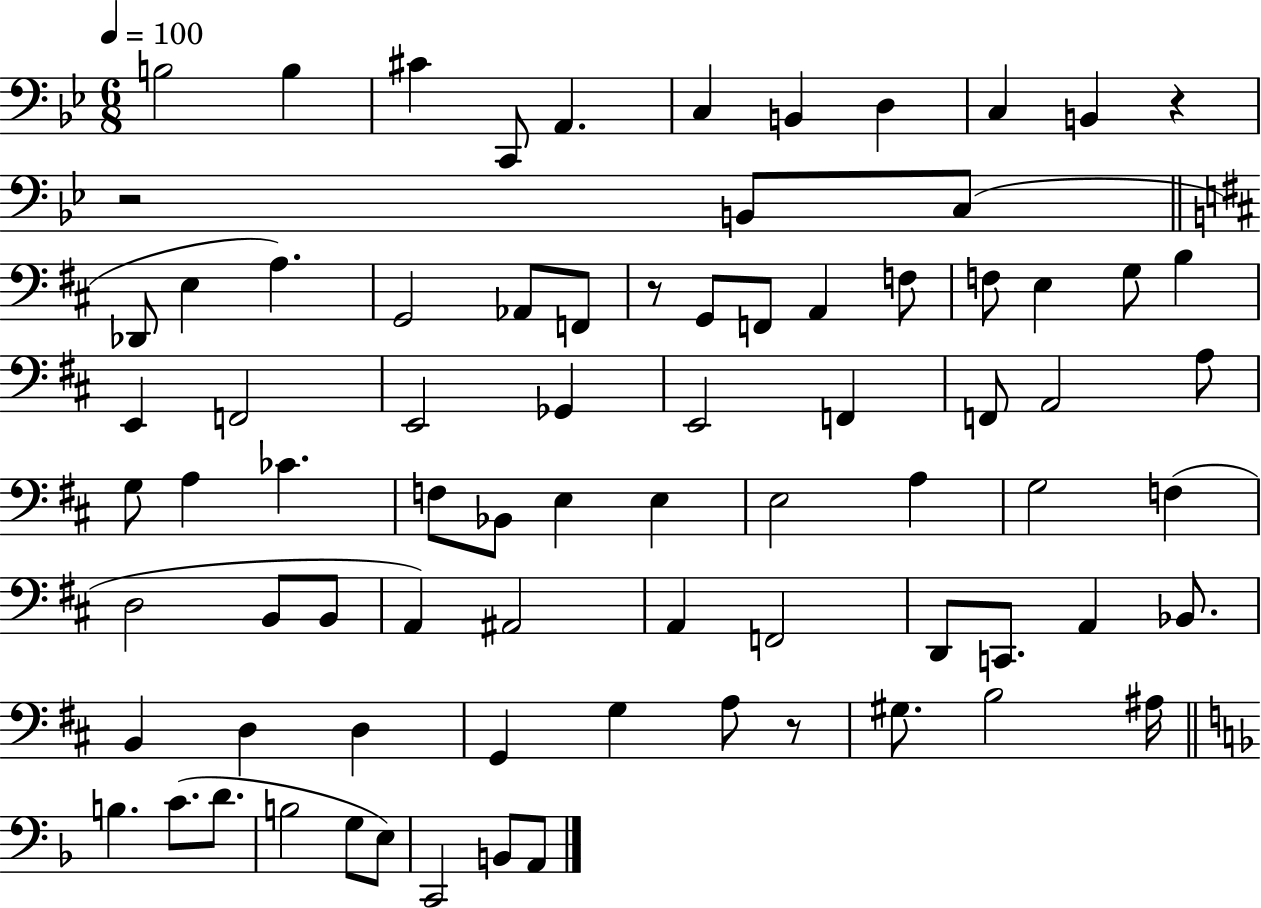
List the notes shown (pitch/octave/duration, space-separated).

B3/h B3/q C#4/q C2/e A2/q. C3/q B2/q D3/q C3/q B2/q R/q R/h B2/e C3/e Db2/e E3/q A3/q. G2/h Ab2/e F2/e R/e G2/e F2/e A2/q F3/e F3/e E3/q G3/e B3/q E2/q F2/h E2/h Gb2/q E2/h F2/q F2/e A2/h A3/e G3/e A3/q Cb4/q. F3/e Bb2/e E3/q E3/q E3/h A3/q G3/h F3/q D3/h B2/e B2/e A2/q A#2/h A2/q F2/h D2/e C2/e. A2/q Bb2/e. B2/q D3/q D3/q G2/q G3/q A3/e R/e G#3/e. B3/h A#3/s B3/q. C4/e. D4/e. B3/h G3/e E3/e C2/h B2/e A2/e